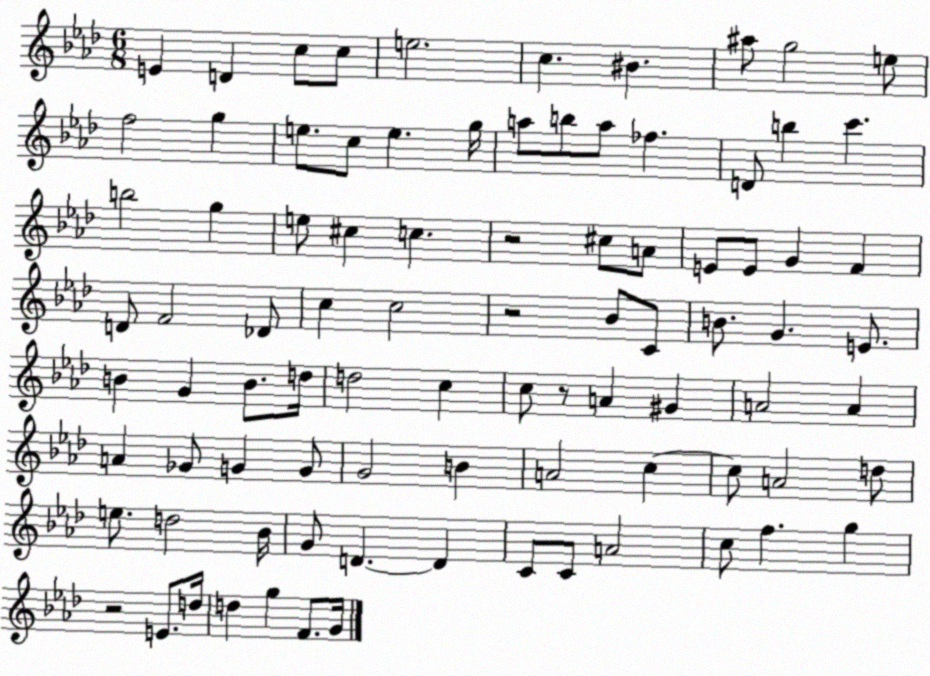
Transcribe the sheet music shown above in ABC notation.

X:1
T:
M:6/8
L:1/8
K:Ab
=E2 =D2 c c | =e6 | c3 ^B3 | ^a g4 =e |
f4 g2 | =e3/2 c =e3 g/2 | =a =b =a _f3 | =D =b2 c'3 |
=b4 g2 | =e ^c2 =c3 | z4 ^c =A | =E =E G2 F2 |
=D F4 _D | c2 c4 | z4 B C | =B3/2 G3 =E3/2 |
=B2 G2 =B3/2 =d/2 | =d4 c2 | c z =A2 ^G2 | =A4 =A2 |
=A2 _G =G2 =G | G4 =B2 | =A4 c2- | c =A4 =d |
=e3/2 =d4 B/2 | G =D3- =D2 | C C =A4 | c f3 g2 |
z4 =E3/2 =d/2 | =d2 g2 F3/2 G/2 |]